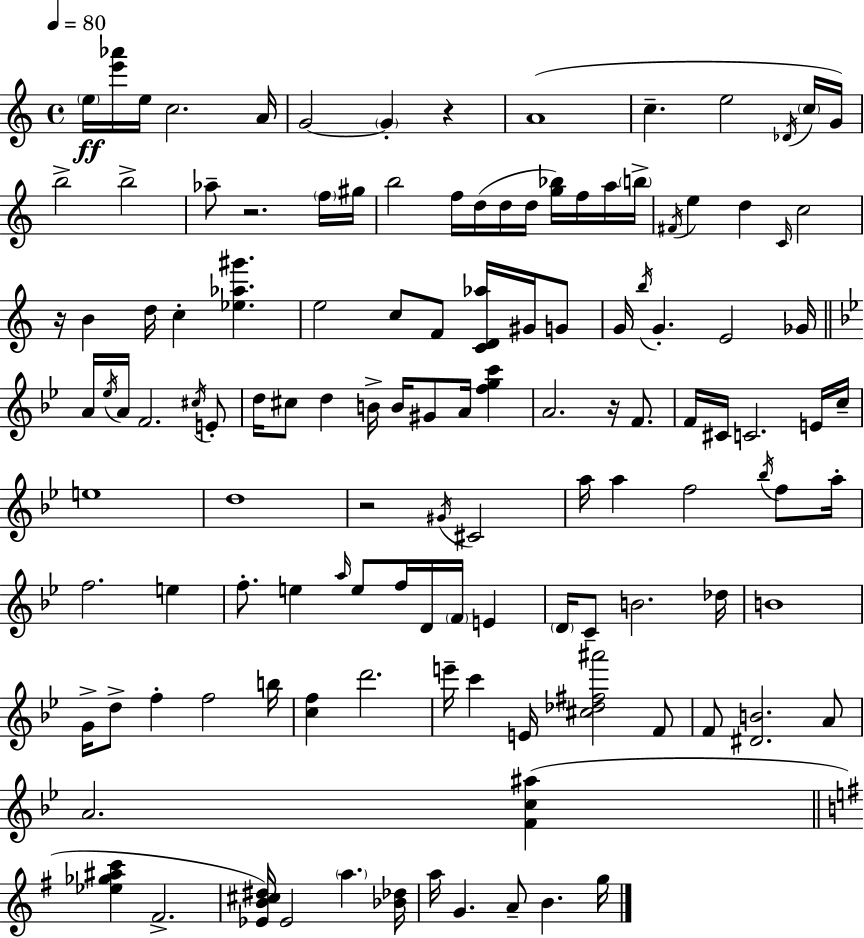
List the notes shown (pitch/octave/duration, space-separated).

E5/s [E6,Ab6]/s E5/s C5/h. A4/s G4/h G4/q R/q A4/w C5/q. E5/h {Db4/s} C5/s G4/s B5/h B5/h Ab5/e R/h. F5/s G#5/s B5/h F5/s D5/s D5/s D5/s [G5,Bb5]/s F5/s A5/s B5/s {F#4/s} E5/q D5/q {C4/s} C5/h R/s B4/q D5/s C5/q [Eb5,Ab5,G#6]/q. E5/h C5/e F4/e [C4,D4,Ab5]/s G#4/s G4/e G4/s {B5/s} G4/q. E4/h Gb4/s A4/s {Eb5/s} A4/s F4/h. {C#5/s} E4/e D5/s C#5/e D5/q B4/s B4/s G#4/e A4/s [F5,G5,C6]/q A4/h. R/s F4/e. F4/s C#4/s C4/h. E4/s C5/s E5/w D5/w R/h {G#4/s} C#4/h A5/s A5/q F5/h {Bb5/s} F5/e A5/s F5/h. E5/q F5/e. E5/q {A5/s} E5/e F5/s D4/s F4/s E4/q D4/s C4/e B4/h. Db5/s B4/w G4/s D5/e F5/q F5/h B5/s [C5,F5]/q D6/h. E6/s C6/q E4/s [C#5,Db5,F#5,A#6]/h F4/e F4/e [D#4,B4]/h. A4/e A4/h. [F4,C5,A#5]/q [Eb5,Gb5,A#5,C6]/q F#4/h. [Eb4,B4,C#5,D#5]/s Eb4/h A5/q. [Bb4,Db5]/s A5/s G4/q. A4/e B4/q. G5/s